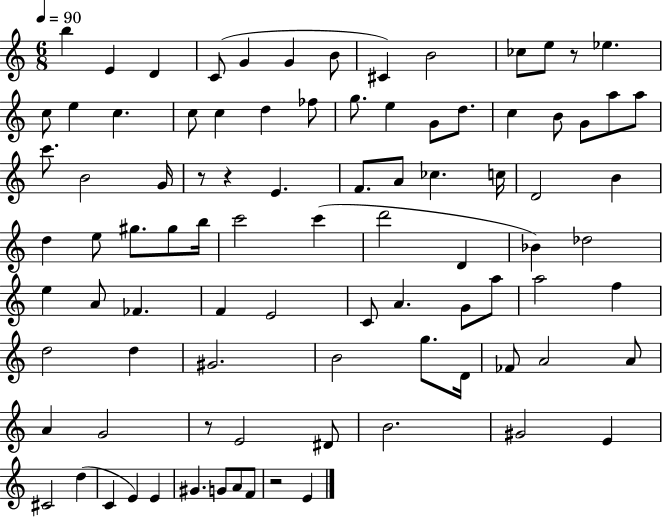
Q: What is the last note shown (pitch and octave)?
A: E4